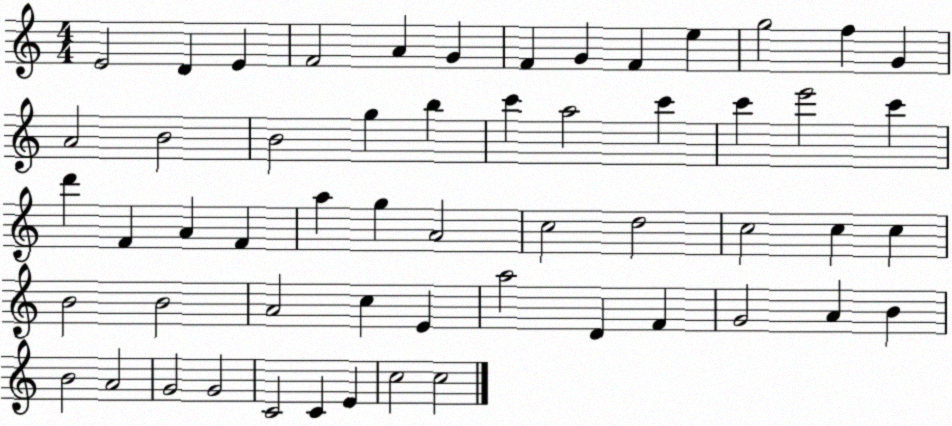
X:1
T:
M:4/4
L:1/8
K:C
E4 D2 E2 | F4 A2 G2 | F2 G2 F2 e2 | g4 f2 G2 |
A4 B4 | B4 g2 b2 | c'2 a4 c'2 | c'2 e'4 c'2 |
d'2 F2 A2 F2 | a2 g2 A4 | c4 d4 | c4 c2 c2 |
B4 B4 | A4 c2 E2 | a4 D2 F2 | G4 A2 B2 |
B4 A4 | G4 G4 | C4 C2 E2 | c4 c4 |]